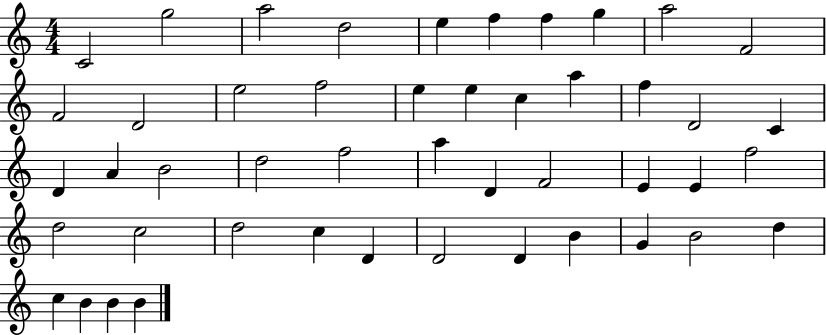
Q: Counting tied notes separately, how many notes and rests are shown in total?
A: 47